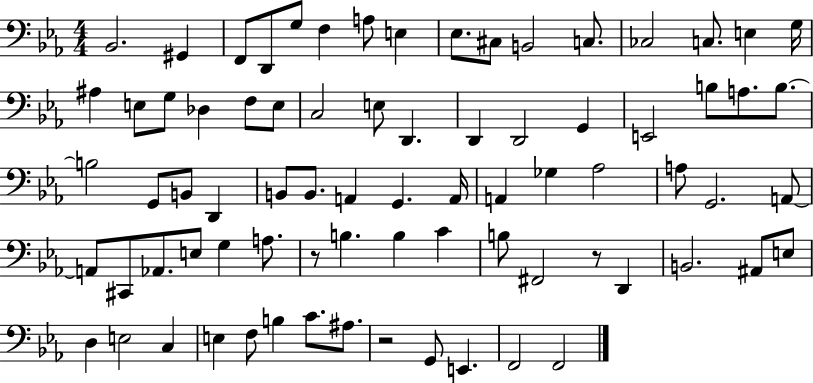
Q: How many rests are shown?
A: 3